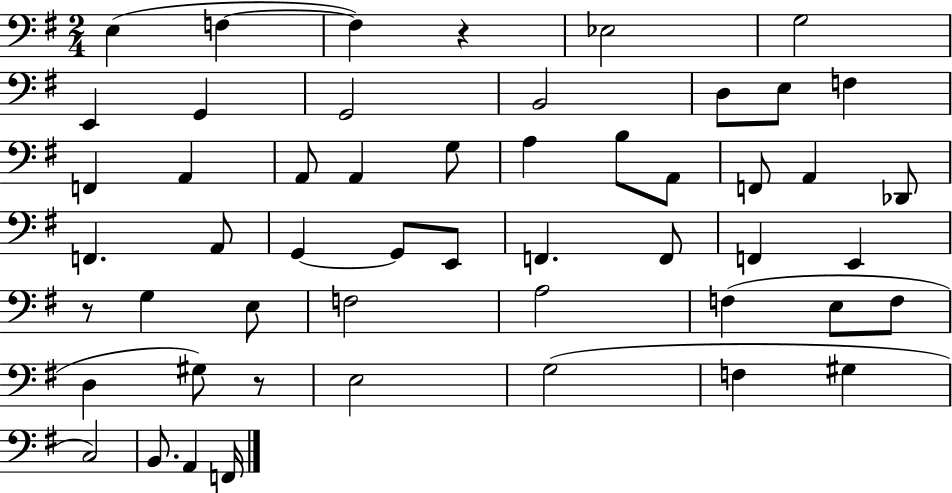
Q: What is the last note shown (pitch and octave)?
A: F2